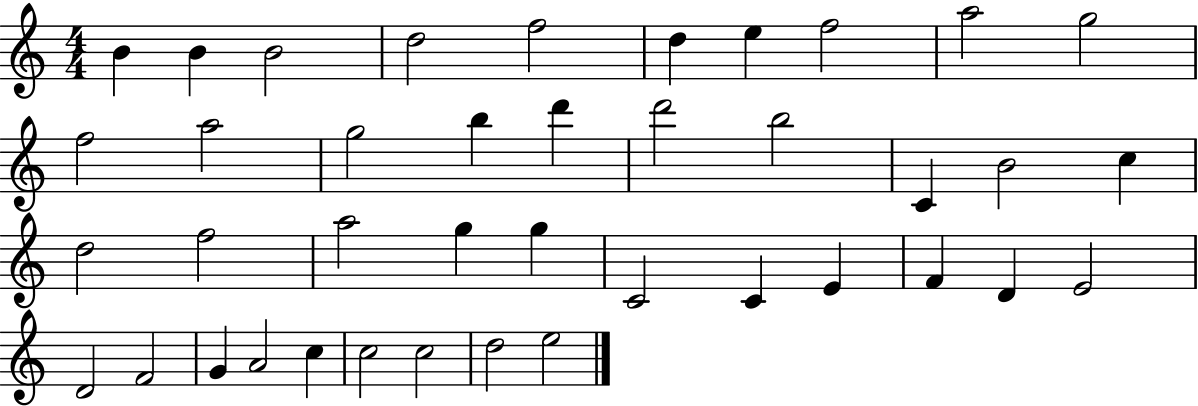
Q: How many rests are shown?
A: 0